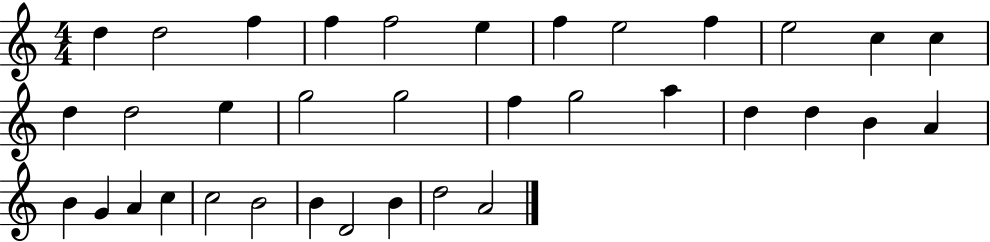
{
  \clef treble
  \numericTimeSignature
  \time 4/4
  \key c \major
  d''4 d''2 f''4 | f''4 f''2 e''4 | f''4 e''2 f''4 | e''2 c''4 c''4 | \break d''4 d''2 e''4 | g''2 g''2 | f''4 g''2 a''4 | d''4 d''4 b'4 a'4 | \break b'4 g'4 a'4 c''4 | c''2 b'2 | b'4 d'2 b'4 | d''2 a'2 | \break \bar "|."
}